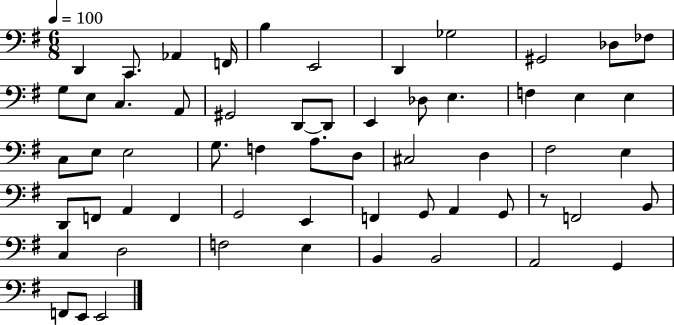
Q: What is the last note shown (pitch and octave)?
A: E2